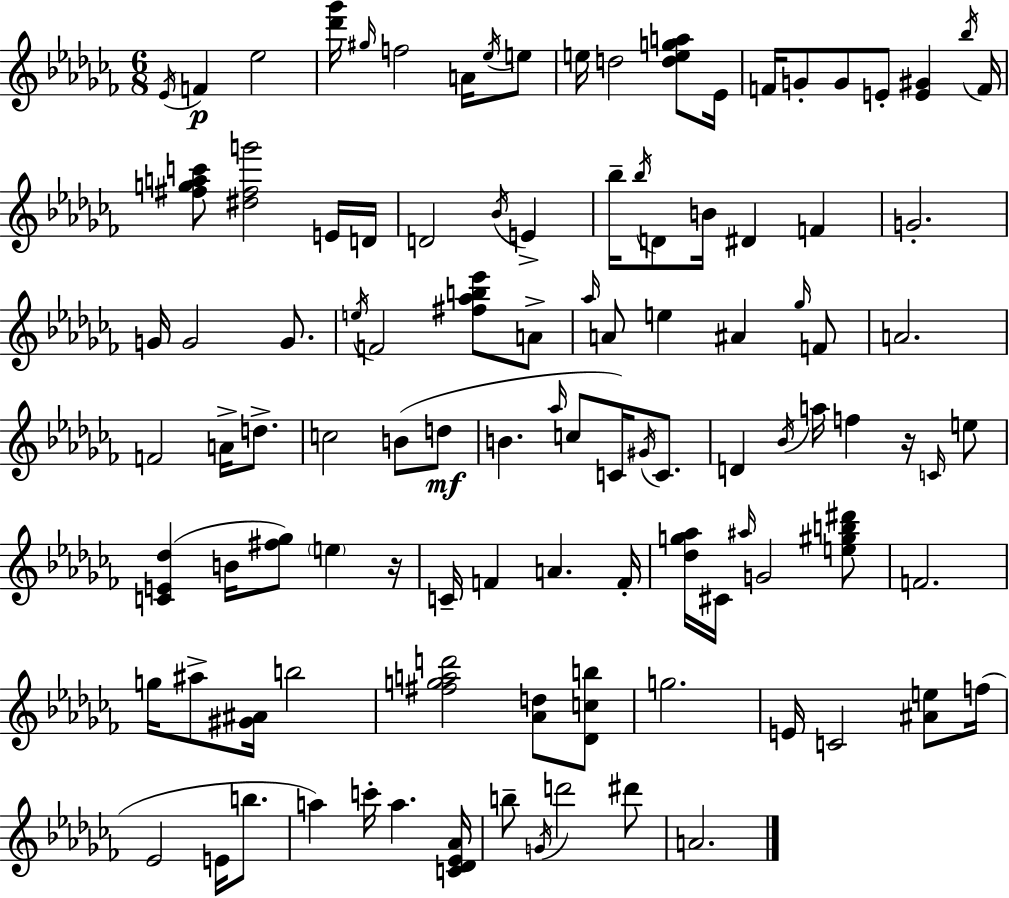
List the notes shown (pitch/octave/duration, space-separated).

{Eb4/s} F4/q Eb5/h [Db6,Gb6]/s {G#5/s} F5/h A4/s {Eb5/s} E5/e E5/s D5/h [D5,E5,G5,A5]/e Eb4/s F4/s G4/e G4/e E4/e [E4,G#4]/q {Bb5/s} F4/s [F#5,G5,A5,C6]/e [D#5,F#5,G6]/h E4/s D4/s D4/h {Bb4/s} E4/q Bb5/s {Bb5/s} D4/e B4/s D#4/q F4/q G4/h. G4/s G4/h G4/e. {E5/s} F4/h [F#5,Ab5,B5,Eb6]/e A4/e {Ab5/s} A4/e E5/q A#4/q {Gb5/s} F4/e A4/h. F4/h A4/s D5/e. C5/h B4/e D5/e B4/q. {Ab5/s} C5/e C4/s {G#4/s} C4/e. D4/q {Bb4/s} A5/s F5/q R/s {C4/s} E5/e [C4,E4,Db5]/q B4/s [F#5,Gb5]/e E5/q R/s C4/s F4/q A4/q. F4/s [Db5,G5,Ab5]/s C#4/s {A#5/s} G4/h [E5,G#5,B5,D#6]/e F4/h. G5/s A#5/e [G#4,A#4]/s B5/h [F#5,G5,A5,D6]/h [Ab4,D5]/e [Db4,C5,B5]/e G5/h. E4/s C4/h [A#4,E5]/e F5/s Eb4/h E4/s B5/e. A5/q C6/s A5/q. [C4,Db4,Eb4,Ab4]/s B5/e {G4/s} D6/h D#6/e A4/h.